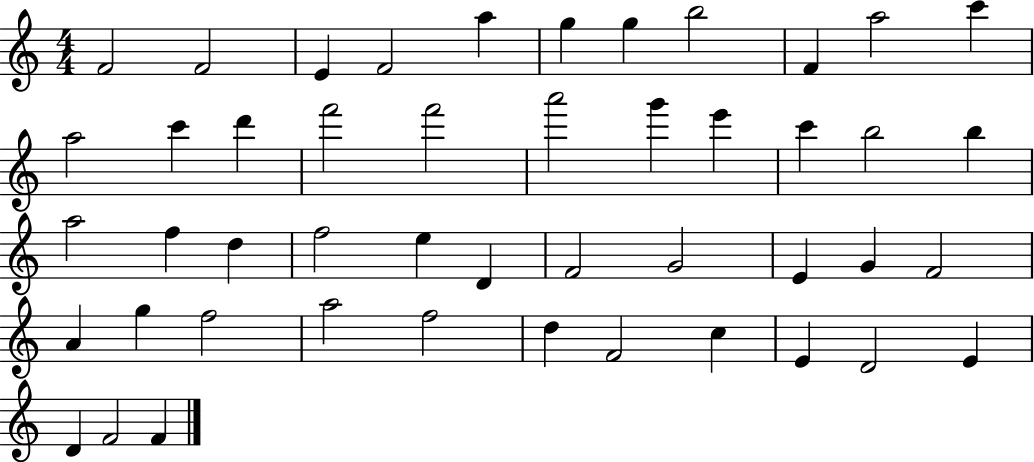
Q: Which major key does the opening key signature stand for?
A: C major